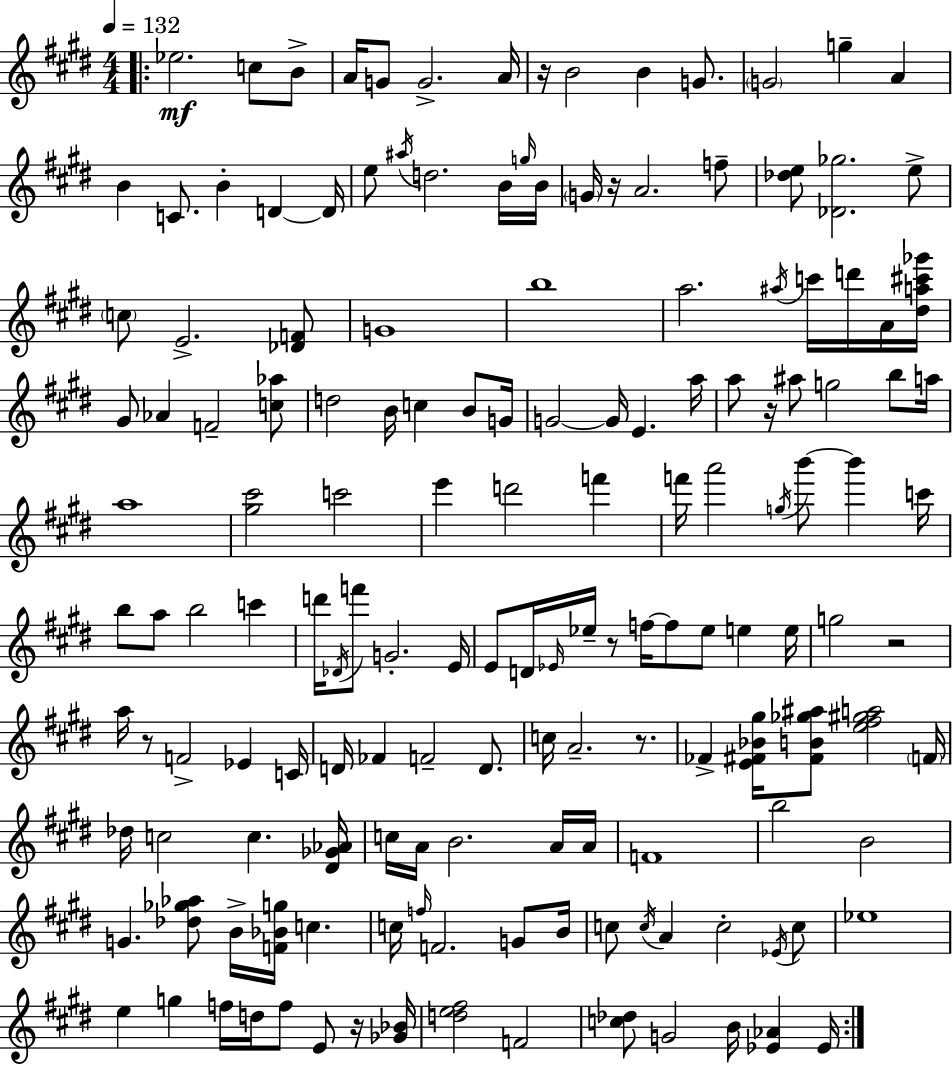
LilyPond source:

{
  \clef treble
  \numericTimeSignature
  \time 4/4
  \key e \major
  \tempo 4 = 132
  \repeat volta 2 { \bar ".|:" ees''2.\mf c''8 b'8-> | a'16 g'8 g'2.-> a'16 | r16 b'2 b'4 g'8. | \parenthesize g'2 g''4-- a'4 | \break b'4 c'8. b'4-. d'4~ d'16 | e''8 \acciaccatura { ais''16 } d''2. b'16 \grace { g''16 } b'16 | \parenthesize g'16 r16 a'2. f''8-- | <des'' e''>8 <des' ges''>2. e''8-> | \break \parenthesize c''8 e'2.-> <des' f'>8 | g'1 | b''1 | a''2. \acciaccatura { ais''16 } c'''16 d'''16 a'16 <dis'' a'' cis''' ges'''>16 | \break gis'8 aes'4 f'2-- <c'' aes''>8 | d''2 b'16 c''4 b'8 g'16 | g'2~ g'16 e'4. a''16 | a''8 r16 ais''8 g''2 b''8 a''16 | \break a''1 | <gis'' cis'''>2 c'''2 | e'''4 d'''2 f'''4 | f'''16 a'''2 \acciaccatura { g''16 } b'''8~ b'''4 c'''16 | \break b''8 a''8 b''2 c'''4 | d'''16 \acciaccatura { des'16 } f'''8 g'2.-. e'16 | e'8 d'16 \grace { ees'16 } ees''16-- r8 f''16~ f''8 ees''8 e''4 e''16 | g''2 r2 | \break a''16 r8 f'2-> ees'4 c'16 | d'16 fes'4 f'2-- d'8. | c''16 a'2.-- r8. | fes'4-> <e' fis' bes' gis''>16 <fis' b' ges'' ais''>8 <e'' fis'' gis'' a''>2 \parenthesize f'16 | \break des''16 c''2 c''4. <dis' ges' aes'>16 | c''16 a'16 b'2. a'16 a'16 | f'1 | b''2 b'2 | \break g'4. <des'' ges'' aes''>8 b'16-> <f' bes' g''>16 c''4. | c''16 \grace { f''16 } f'2. g'8 b'16 | c''8 \acciaccatura { c''16 } a'4 c''2-. \acciaccatura { ees'16 } c''8 | ees''1 | \break e''4 g''4 f''16 d''16 f''8 e'8 r16 <ges' bes'>16 | <d'' e'' fis''>2 f'2 | <c'' des''>8 g'2 b'16 <ees' aes'>4 ees'16 | }
}